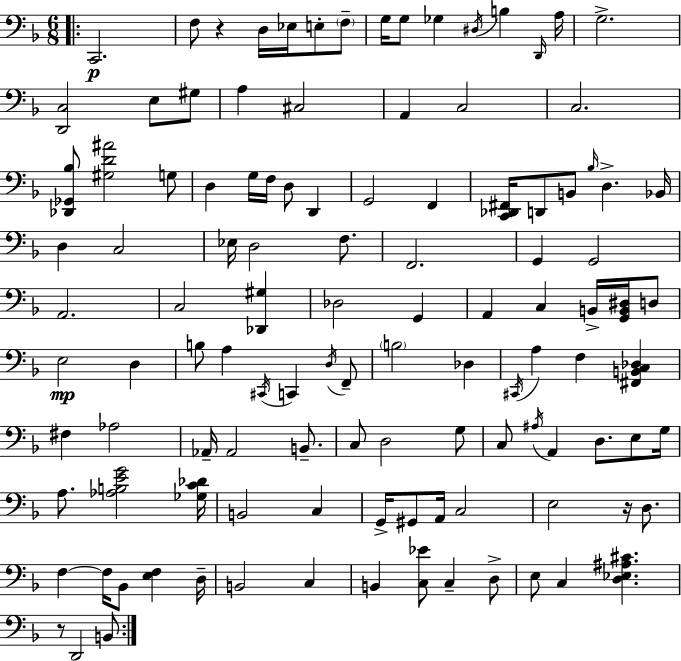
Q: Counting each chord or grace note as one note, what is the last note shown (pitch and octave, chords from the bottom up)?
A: B2